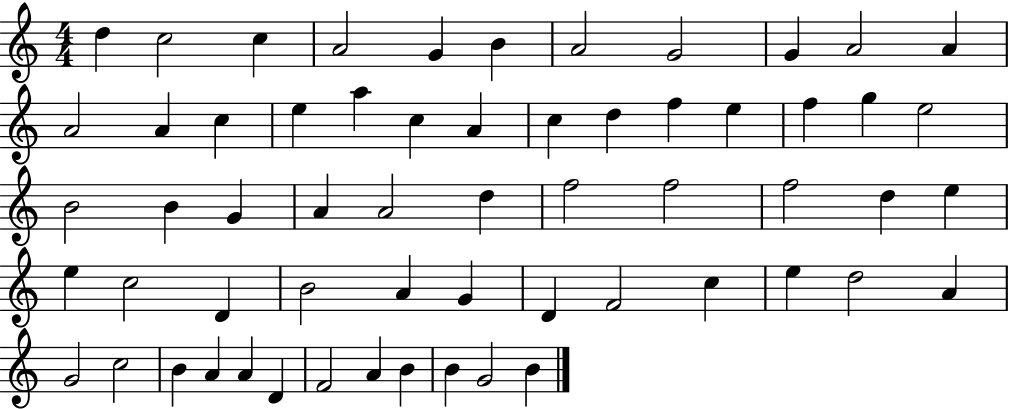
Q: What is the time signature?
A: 4/4